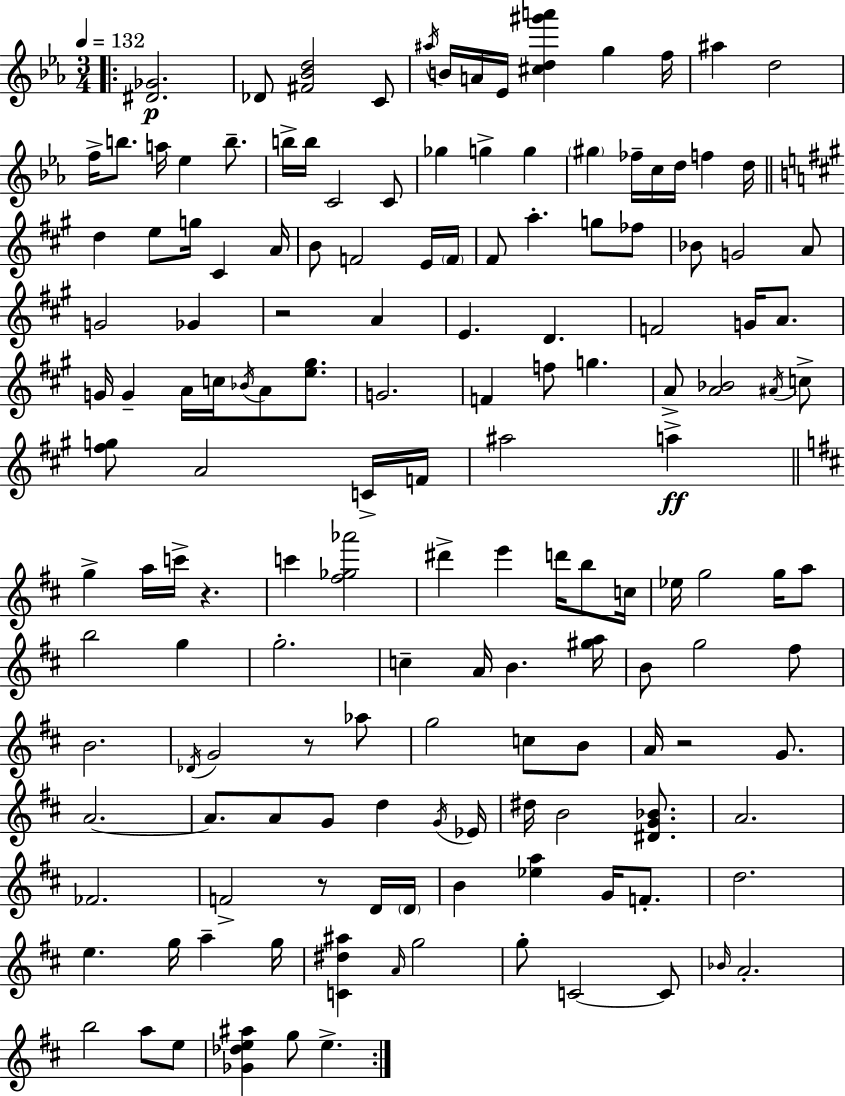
{
  \clef treble
  \numericTimeSignature
  \time 3/4
  \key c \minor
  \tempo 4 = 132
  \repeat volta 2 { \bar ".|:" <dis' ges'>2.\p | des'8 <fis' bes' d''>2 c'8 | \acciaccatura { ais''16 } b'16 a'16 ees'16 <cis'' d'' gis''' a'''>4 g''4 f''16 | ais''4 d''2 | \break f''16-> b''8. a''16 ees''4 b''8.-- | b''16-> b''16 c'2 c'8 | ges''4 g''4-> g''4 | \parenthesize gis''4 fes''16-- c''16 d''16 f''4 d''16 | \break \bar "||" \break \key a \major d''4 e''8 g''16 cis'4 a'16 | b'8 f'2 e'16 \parenthesize f'16 | fis'8 a''4.-. g''8 fes''8 | bes'8 g'2 a'8 | \break g'2 ges'4 | r2 a'4 | e'4. d'4. | f'2 g'16 a'8. | \break g'16 g'4-- a'16 c''16 \acciaccatura { bes'16 } a'8 <e'' gis''>8. | g'2. | f'4 f''8 g''4. | a'8-> <a' bes'>2 \acciaccatura { ais'16 } c''8-> | \break <fis'' g''>8 a'2 c'16-> f'16 | ais''2 a''4->\ff | \bar "||" \break \key d \major g''4-> a''16 c'''16-> r4. | c'''4 <fis'' ges'' aes'''>2 | dis'''4-> e'''4 d'''16 b''8 c''16 | ees''16 g''2 g''16 a''8 | \break b''2 g''4 | g''2.-. | c''4-- a'16 b'4. <gis'' a''>16 | b'8 g''2 fis''8 | \break b'2. | \acciaccatura { des'16 } g'2 r8 aes''8 | g''2 c''8 b'8 | a'16 r2 g'8. | \break a'2.~ | a'8. a'8 g'8 d''4 \acciaccatura { g'16 } ees'16 | dis''16 b'2 <dis' g' bes'>8. | a'2. | \break fes'2. | f'2-> r8 d'16 \parenthesize d'16 | b'4 <ees'' a''>4 g'16 f'8.-. | d''2. | \break e''4. g''16 a''4-- g''16 | <c' dis'' ais''>4 \grace { a'16 } g''2 | g''8-. c'2~ c'8 | \grace { bes'16 } a'2.-. | \break b''2 a''8 e''8 | <ges' des'' e'' ais''>4 g''8 e''4.-> | }
}